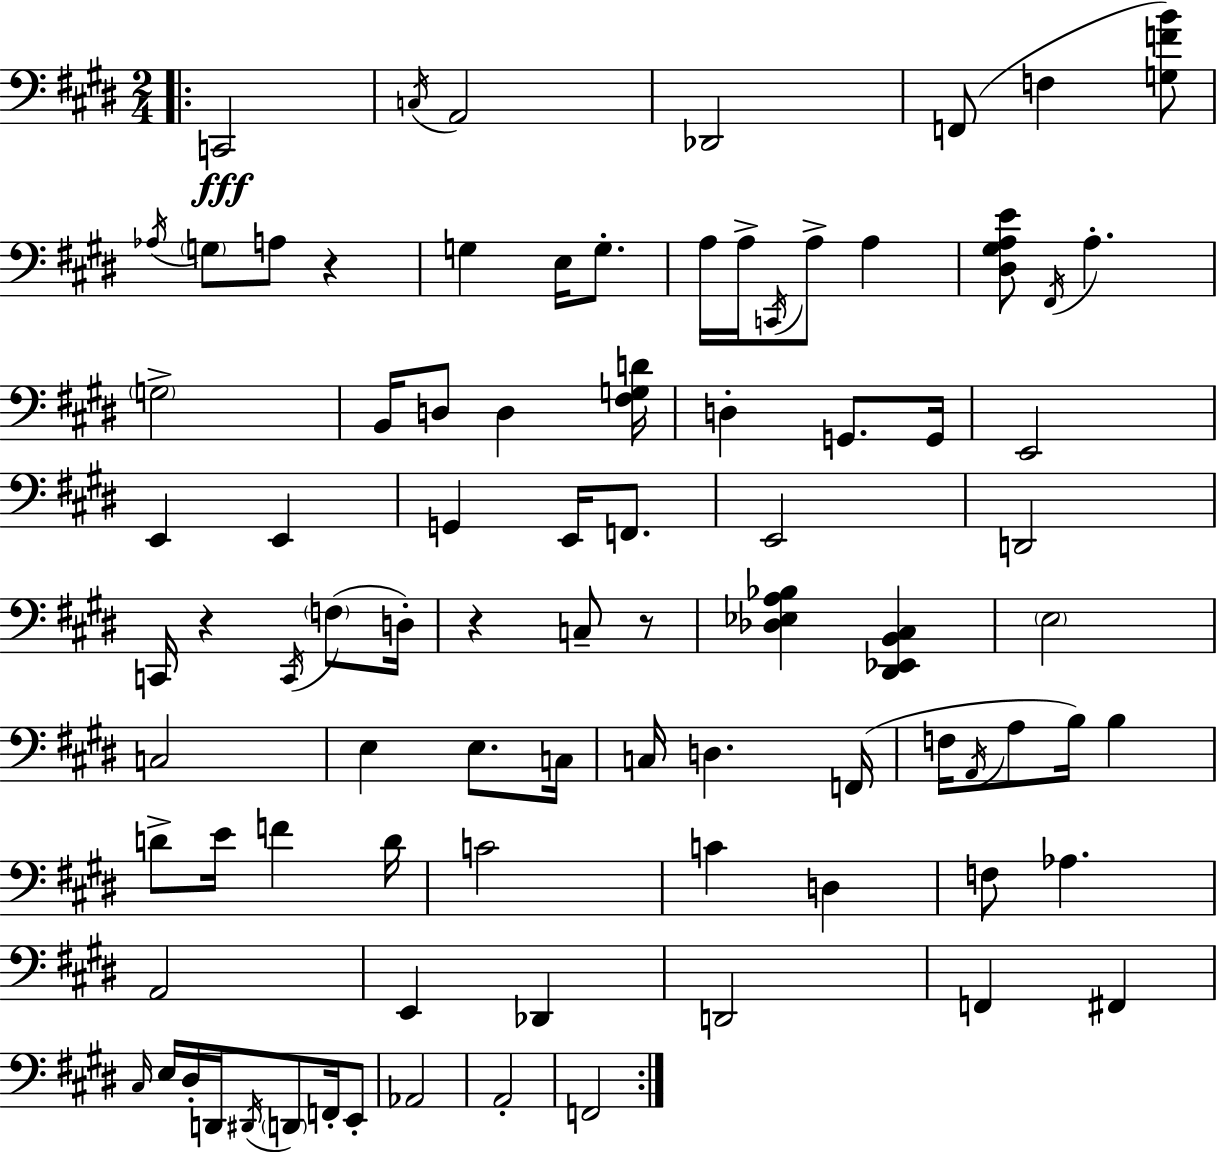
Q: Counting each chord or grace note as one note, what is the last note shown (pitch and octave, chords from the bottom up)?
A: F2